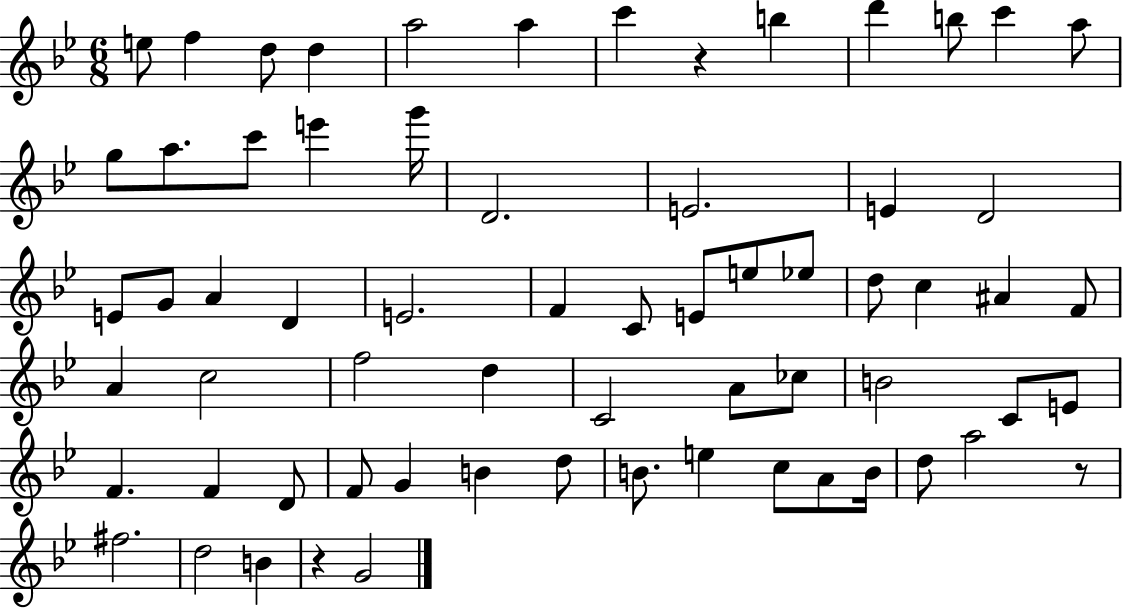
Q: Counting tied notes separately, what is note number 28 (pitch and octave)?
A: C4